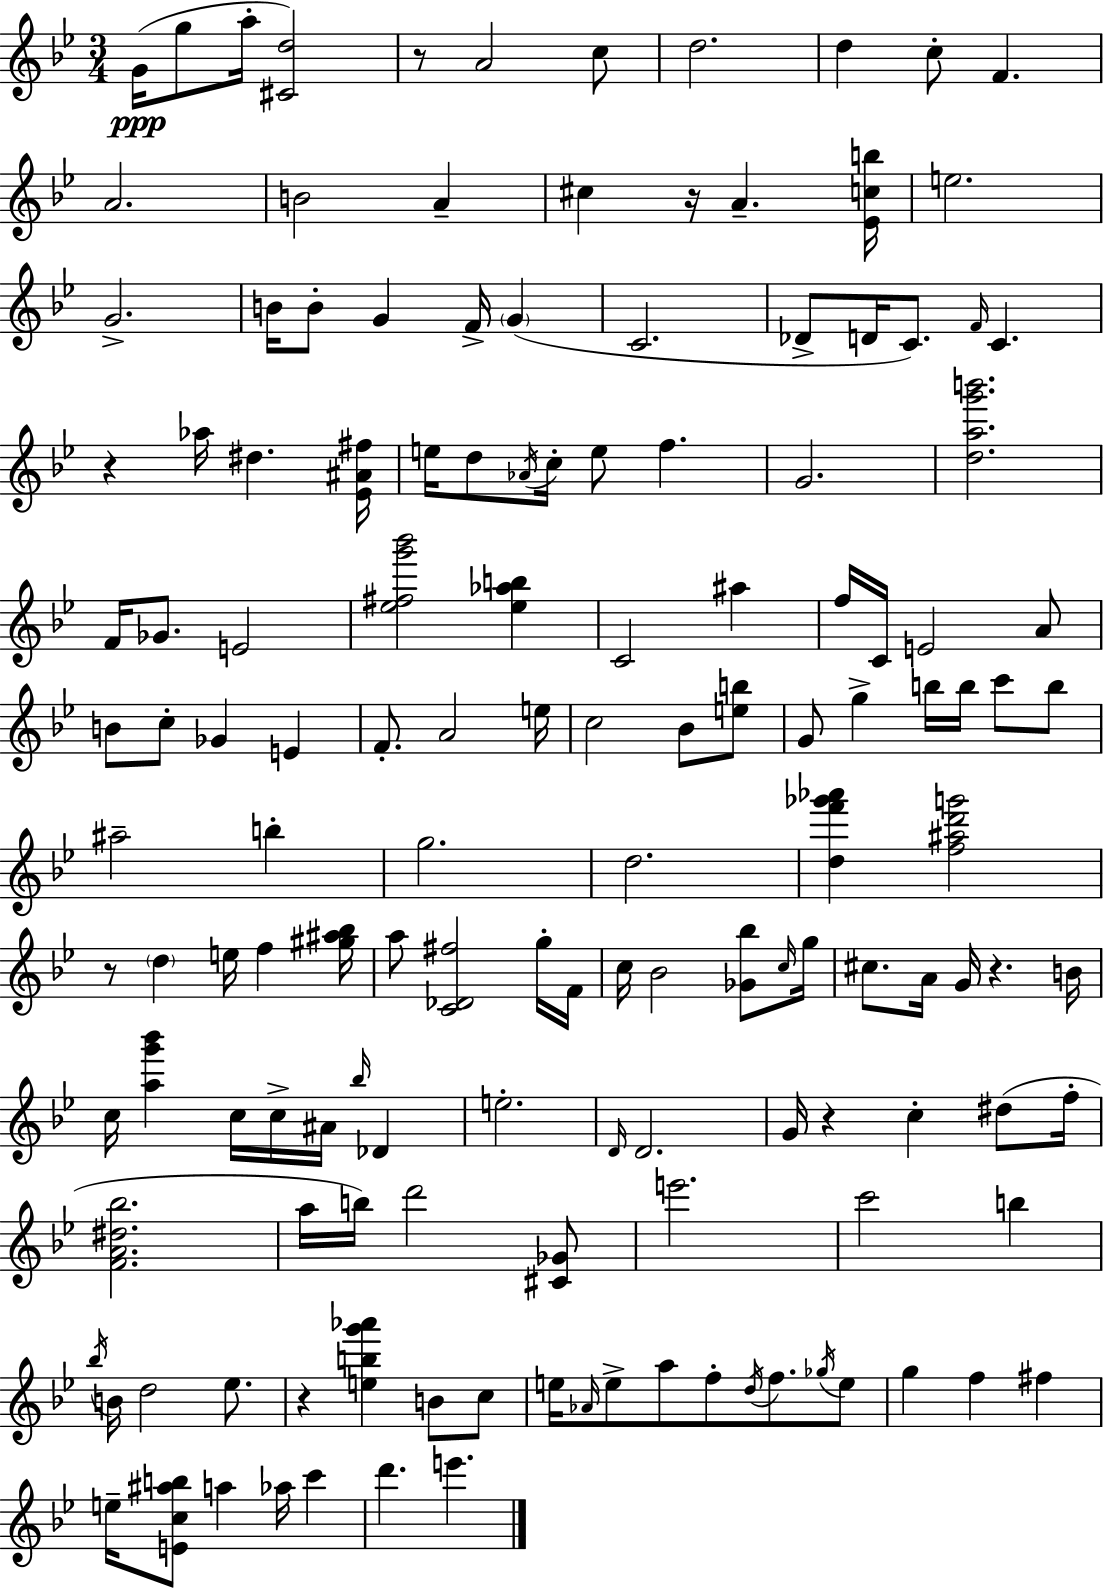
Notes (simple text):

G4/s G5/e A5/s [C#4,D5]/h R/e A4/h C5/e D5/h. D5/q C5/e F4/q. A4/h. B4/h A4/q C#5/q R/s A4/q. [Eb4,C5,B5]/s E5/h. G4/h. B4/s B4/e G4/q F4/s G4/q C4/h. Db4/e D4/s C4/e. {F4/s} C4/q. R/q Ab5/s D#5/q. [Eb4,A#4,F#5]/s E5/s D5/e {Ab4/s} C5/s E5/e F5/q. G4/h. [D5,A5,G6,B6]/h. F4/s Gb4/e. E4/h [Eb5,F#5,G6,Bb6]/h [Eb5,Ab5,B5]/q C4/h A#5/q F5/s C4/s E4/h A4/e B4/e C5/e Gb4/q E4/q F4/e. A4/h E5/s C5/h Bb4/e [E5,B5]/e G4/e G5/q B5/s B5/s C6/e B5/e A#5/h B5/q G5/h. D5/h. [D5,F6,Gb6,Ab6]/q [F5,A#5,D6,G6]/h R/e D5/q E5/s F5/q [G#5,A#5,Bb5]/s A5/e [C4,Db4,F#5]/h G5/s F4/s C5/s Bb4/h [Gb4,Bb5]/e {C5/s} G5/s C#5/e. A4/s G4/s R/q. B4/s C5/s [A5,G6,Bb6]/q C5/s C5/s A#4/s {Bb5/s} Db4/q E5/h. {D4/s} D4/h. G4/s R/q C5/q D#5/e F5/s [F4,A4,D#5,Bb5]/h. A5/s B5/s D6/h [C#4,Gb4]/e E6/h. C6/h B5/q {Bb5/s} B4/s D5/h Eb5/e. R/q [E5,B5,G6,Ab6]/q B4/e C5/e E5/s {Ab4/s} E5/e A5/e F5/e {D5/s} F5/e. {Gb5/s} E5/e G5/q F5/q F#5/q E5/s [E4,C5,A#5,B5]/e A5/q Ab5/s C6/q D6/q. E6/q.